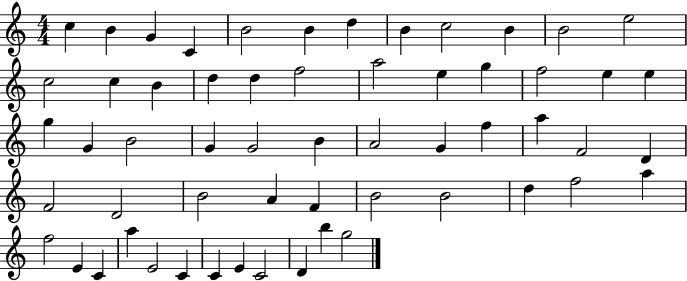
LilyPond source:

{
  \clef treble
  \numericTimeSignature
  \time 4/4
  \key c \major
  c''4 b'4 g'4 c'4 | b'2 b'4 d''4 | b'4 c''2 b'4 | b'2 e''2 | \break c''2 c''4 b'4 | d''4 d''4 f''2 | a''2 e''4 g''4 | f''2 e''4 e''4 | \break g''4 g'4 b'2 | g'4 g'2 b'4 | a'2 g'4 f''4 | a''4 f'2 d'4 | \break f'2 d'2 | b'2 a'4 f'4 | b'2 b'2 | d''4 f''2 a''4 | \break f''2 e'4 c'4 | a''4 e'2 c'4 | c'4 e'4 c'2 | d'4 b''4 g''2 | \break \bar "|."
}